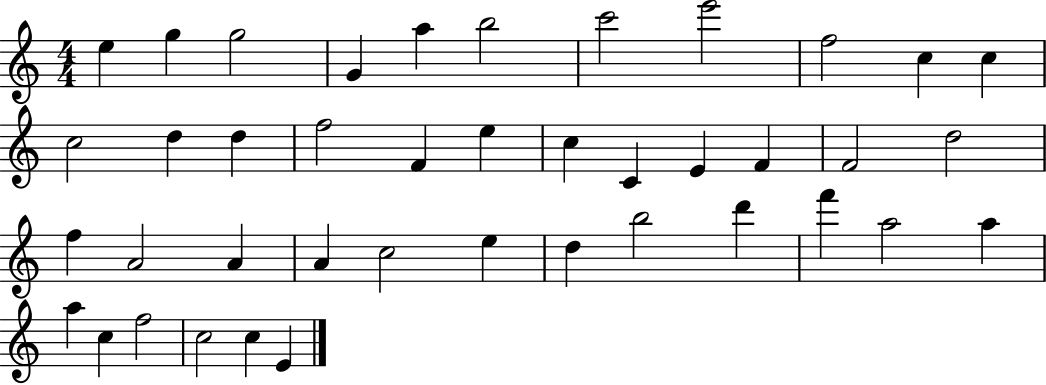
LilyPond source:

{
  \clef treble
  \numericTimeSignature
  \time 4/4
  \key c \major
  e''4 g''4 g''2 | g'4 a''4 b''2 | c'''2 e'''2 | f''2 c''4 c''4 | \break c''2 d''4 d''4 | f''2 f'4 e''4 | c''4 c'4 e'4 f'4 | f'2 d''2 | \break f''4 a'2 a'4 | a'4 c''2 e''4 | d''4 b''2 d'''4 | f'''4 a''2 a''4 | \break a''4 c''4 f''2 | c''2 c''4 e'4 | \bar "|."
}